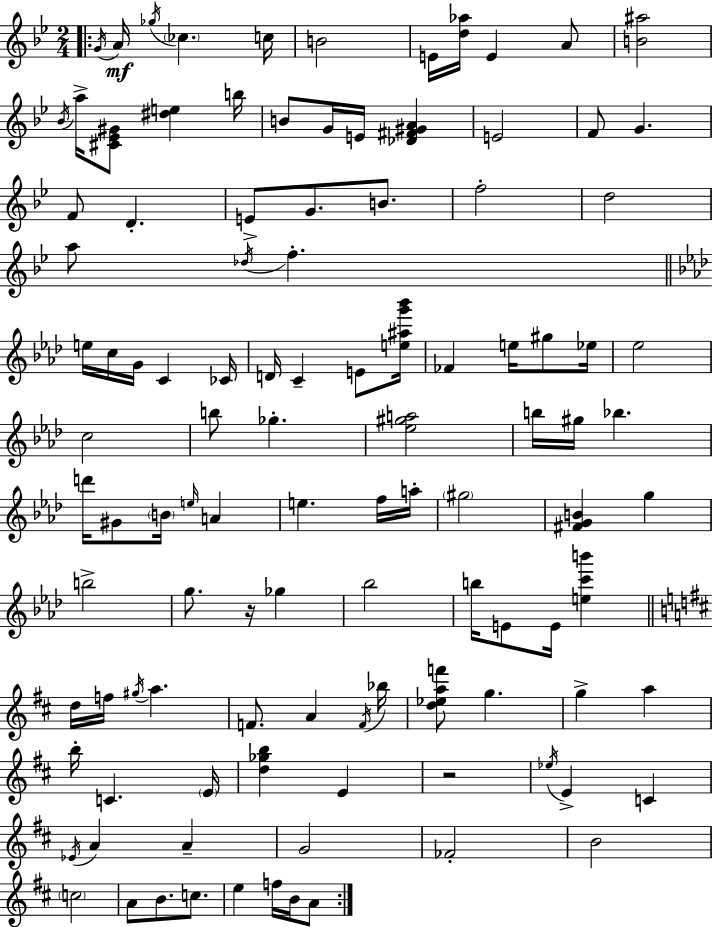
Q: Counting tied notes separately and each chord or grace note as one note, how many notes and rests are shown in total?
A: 109